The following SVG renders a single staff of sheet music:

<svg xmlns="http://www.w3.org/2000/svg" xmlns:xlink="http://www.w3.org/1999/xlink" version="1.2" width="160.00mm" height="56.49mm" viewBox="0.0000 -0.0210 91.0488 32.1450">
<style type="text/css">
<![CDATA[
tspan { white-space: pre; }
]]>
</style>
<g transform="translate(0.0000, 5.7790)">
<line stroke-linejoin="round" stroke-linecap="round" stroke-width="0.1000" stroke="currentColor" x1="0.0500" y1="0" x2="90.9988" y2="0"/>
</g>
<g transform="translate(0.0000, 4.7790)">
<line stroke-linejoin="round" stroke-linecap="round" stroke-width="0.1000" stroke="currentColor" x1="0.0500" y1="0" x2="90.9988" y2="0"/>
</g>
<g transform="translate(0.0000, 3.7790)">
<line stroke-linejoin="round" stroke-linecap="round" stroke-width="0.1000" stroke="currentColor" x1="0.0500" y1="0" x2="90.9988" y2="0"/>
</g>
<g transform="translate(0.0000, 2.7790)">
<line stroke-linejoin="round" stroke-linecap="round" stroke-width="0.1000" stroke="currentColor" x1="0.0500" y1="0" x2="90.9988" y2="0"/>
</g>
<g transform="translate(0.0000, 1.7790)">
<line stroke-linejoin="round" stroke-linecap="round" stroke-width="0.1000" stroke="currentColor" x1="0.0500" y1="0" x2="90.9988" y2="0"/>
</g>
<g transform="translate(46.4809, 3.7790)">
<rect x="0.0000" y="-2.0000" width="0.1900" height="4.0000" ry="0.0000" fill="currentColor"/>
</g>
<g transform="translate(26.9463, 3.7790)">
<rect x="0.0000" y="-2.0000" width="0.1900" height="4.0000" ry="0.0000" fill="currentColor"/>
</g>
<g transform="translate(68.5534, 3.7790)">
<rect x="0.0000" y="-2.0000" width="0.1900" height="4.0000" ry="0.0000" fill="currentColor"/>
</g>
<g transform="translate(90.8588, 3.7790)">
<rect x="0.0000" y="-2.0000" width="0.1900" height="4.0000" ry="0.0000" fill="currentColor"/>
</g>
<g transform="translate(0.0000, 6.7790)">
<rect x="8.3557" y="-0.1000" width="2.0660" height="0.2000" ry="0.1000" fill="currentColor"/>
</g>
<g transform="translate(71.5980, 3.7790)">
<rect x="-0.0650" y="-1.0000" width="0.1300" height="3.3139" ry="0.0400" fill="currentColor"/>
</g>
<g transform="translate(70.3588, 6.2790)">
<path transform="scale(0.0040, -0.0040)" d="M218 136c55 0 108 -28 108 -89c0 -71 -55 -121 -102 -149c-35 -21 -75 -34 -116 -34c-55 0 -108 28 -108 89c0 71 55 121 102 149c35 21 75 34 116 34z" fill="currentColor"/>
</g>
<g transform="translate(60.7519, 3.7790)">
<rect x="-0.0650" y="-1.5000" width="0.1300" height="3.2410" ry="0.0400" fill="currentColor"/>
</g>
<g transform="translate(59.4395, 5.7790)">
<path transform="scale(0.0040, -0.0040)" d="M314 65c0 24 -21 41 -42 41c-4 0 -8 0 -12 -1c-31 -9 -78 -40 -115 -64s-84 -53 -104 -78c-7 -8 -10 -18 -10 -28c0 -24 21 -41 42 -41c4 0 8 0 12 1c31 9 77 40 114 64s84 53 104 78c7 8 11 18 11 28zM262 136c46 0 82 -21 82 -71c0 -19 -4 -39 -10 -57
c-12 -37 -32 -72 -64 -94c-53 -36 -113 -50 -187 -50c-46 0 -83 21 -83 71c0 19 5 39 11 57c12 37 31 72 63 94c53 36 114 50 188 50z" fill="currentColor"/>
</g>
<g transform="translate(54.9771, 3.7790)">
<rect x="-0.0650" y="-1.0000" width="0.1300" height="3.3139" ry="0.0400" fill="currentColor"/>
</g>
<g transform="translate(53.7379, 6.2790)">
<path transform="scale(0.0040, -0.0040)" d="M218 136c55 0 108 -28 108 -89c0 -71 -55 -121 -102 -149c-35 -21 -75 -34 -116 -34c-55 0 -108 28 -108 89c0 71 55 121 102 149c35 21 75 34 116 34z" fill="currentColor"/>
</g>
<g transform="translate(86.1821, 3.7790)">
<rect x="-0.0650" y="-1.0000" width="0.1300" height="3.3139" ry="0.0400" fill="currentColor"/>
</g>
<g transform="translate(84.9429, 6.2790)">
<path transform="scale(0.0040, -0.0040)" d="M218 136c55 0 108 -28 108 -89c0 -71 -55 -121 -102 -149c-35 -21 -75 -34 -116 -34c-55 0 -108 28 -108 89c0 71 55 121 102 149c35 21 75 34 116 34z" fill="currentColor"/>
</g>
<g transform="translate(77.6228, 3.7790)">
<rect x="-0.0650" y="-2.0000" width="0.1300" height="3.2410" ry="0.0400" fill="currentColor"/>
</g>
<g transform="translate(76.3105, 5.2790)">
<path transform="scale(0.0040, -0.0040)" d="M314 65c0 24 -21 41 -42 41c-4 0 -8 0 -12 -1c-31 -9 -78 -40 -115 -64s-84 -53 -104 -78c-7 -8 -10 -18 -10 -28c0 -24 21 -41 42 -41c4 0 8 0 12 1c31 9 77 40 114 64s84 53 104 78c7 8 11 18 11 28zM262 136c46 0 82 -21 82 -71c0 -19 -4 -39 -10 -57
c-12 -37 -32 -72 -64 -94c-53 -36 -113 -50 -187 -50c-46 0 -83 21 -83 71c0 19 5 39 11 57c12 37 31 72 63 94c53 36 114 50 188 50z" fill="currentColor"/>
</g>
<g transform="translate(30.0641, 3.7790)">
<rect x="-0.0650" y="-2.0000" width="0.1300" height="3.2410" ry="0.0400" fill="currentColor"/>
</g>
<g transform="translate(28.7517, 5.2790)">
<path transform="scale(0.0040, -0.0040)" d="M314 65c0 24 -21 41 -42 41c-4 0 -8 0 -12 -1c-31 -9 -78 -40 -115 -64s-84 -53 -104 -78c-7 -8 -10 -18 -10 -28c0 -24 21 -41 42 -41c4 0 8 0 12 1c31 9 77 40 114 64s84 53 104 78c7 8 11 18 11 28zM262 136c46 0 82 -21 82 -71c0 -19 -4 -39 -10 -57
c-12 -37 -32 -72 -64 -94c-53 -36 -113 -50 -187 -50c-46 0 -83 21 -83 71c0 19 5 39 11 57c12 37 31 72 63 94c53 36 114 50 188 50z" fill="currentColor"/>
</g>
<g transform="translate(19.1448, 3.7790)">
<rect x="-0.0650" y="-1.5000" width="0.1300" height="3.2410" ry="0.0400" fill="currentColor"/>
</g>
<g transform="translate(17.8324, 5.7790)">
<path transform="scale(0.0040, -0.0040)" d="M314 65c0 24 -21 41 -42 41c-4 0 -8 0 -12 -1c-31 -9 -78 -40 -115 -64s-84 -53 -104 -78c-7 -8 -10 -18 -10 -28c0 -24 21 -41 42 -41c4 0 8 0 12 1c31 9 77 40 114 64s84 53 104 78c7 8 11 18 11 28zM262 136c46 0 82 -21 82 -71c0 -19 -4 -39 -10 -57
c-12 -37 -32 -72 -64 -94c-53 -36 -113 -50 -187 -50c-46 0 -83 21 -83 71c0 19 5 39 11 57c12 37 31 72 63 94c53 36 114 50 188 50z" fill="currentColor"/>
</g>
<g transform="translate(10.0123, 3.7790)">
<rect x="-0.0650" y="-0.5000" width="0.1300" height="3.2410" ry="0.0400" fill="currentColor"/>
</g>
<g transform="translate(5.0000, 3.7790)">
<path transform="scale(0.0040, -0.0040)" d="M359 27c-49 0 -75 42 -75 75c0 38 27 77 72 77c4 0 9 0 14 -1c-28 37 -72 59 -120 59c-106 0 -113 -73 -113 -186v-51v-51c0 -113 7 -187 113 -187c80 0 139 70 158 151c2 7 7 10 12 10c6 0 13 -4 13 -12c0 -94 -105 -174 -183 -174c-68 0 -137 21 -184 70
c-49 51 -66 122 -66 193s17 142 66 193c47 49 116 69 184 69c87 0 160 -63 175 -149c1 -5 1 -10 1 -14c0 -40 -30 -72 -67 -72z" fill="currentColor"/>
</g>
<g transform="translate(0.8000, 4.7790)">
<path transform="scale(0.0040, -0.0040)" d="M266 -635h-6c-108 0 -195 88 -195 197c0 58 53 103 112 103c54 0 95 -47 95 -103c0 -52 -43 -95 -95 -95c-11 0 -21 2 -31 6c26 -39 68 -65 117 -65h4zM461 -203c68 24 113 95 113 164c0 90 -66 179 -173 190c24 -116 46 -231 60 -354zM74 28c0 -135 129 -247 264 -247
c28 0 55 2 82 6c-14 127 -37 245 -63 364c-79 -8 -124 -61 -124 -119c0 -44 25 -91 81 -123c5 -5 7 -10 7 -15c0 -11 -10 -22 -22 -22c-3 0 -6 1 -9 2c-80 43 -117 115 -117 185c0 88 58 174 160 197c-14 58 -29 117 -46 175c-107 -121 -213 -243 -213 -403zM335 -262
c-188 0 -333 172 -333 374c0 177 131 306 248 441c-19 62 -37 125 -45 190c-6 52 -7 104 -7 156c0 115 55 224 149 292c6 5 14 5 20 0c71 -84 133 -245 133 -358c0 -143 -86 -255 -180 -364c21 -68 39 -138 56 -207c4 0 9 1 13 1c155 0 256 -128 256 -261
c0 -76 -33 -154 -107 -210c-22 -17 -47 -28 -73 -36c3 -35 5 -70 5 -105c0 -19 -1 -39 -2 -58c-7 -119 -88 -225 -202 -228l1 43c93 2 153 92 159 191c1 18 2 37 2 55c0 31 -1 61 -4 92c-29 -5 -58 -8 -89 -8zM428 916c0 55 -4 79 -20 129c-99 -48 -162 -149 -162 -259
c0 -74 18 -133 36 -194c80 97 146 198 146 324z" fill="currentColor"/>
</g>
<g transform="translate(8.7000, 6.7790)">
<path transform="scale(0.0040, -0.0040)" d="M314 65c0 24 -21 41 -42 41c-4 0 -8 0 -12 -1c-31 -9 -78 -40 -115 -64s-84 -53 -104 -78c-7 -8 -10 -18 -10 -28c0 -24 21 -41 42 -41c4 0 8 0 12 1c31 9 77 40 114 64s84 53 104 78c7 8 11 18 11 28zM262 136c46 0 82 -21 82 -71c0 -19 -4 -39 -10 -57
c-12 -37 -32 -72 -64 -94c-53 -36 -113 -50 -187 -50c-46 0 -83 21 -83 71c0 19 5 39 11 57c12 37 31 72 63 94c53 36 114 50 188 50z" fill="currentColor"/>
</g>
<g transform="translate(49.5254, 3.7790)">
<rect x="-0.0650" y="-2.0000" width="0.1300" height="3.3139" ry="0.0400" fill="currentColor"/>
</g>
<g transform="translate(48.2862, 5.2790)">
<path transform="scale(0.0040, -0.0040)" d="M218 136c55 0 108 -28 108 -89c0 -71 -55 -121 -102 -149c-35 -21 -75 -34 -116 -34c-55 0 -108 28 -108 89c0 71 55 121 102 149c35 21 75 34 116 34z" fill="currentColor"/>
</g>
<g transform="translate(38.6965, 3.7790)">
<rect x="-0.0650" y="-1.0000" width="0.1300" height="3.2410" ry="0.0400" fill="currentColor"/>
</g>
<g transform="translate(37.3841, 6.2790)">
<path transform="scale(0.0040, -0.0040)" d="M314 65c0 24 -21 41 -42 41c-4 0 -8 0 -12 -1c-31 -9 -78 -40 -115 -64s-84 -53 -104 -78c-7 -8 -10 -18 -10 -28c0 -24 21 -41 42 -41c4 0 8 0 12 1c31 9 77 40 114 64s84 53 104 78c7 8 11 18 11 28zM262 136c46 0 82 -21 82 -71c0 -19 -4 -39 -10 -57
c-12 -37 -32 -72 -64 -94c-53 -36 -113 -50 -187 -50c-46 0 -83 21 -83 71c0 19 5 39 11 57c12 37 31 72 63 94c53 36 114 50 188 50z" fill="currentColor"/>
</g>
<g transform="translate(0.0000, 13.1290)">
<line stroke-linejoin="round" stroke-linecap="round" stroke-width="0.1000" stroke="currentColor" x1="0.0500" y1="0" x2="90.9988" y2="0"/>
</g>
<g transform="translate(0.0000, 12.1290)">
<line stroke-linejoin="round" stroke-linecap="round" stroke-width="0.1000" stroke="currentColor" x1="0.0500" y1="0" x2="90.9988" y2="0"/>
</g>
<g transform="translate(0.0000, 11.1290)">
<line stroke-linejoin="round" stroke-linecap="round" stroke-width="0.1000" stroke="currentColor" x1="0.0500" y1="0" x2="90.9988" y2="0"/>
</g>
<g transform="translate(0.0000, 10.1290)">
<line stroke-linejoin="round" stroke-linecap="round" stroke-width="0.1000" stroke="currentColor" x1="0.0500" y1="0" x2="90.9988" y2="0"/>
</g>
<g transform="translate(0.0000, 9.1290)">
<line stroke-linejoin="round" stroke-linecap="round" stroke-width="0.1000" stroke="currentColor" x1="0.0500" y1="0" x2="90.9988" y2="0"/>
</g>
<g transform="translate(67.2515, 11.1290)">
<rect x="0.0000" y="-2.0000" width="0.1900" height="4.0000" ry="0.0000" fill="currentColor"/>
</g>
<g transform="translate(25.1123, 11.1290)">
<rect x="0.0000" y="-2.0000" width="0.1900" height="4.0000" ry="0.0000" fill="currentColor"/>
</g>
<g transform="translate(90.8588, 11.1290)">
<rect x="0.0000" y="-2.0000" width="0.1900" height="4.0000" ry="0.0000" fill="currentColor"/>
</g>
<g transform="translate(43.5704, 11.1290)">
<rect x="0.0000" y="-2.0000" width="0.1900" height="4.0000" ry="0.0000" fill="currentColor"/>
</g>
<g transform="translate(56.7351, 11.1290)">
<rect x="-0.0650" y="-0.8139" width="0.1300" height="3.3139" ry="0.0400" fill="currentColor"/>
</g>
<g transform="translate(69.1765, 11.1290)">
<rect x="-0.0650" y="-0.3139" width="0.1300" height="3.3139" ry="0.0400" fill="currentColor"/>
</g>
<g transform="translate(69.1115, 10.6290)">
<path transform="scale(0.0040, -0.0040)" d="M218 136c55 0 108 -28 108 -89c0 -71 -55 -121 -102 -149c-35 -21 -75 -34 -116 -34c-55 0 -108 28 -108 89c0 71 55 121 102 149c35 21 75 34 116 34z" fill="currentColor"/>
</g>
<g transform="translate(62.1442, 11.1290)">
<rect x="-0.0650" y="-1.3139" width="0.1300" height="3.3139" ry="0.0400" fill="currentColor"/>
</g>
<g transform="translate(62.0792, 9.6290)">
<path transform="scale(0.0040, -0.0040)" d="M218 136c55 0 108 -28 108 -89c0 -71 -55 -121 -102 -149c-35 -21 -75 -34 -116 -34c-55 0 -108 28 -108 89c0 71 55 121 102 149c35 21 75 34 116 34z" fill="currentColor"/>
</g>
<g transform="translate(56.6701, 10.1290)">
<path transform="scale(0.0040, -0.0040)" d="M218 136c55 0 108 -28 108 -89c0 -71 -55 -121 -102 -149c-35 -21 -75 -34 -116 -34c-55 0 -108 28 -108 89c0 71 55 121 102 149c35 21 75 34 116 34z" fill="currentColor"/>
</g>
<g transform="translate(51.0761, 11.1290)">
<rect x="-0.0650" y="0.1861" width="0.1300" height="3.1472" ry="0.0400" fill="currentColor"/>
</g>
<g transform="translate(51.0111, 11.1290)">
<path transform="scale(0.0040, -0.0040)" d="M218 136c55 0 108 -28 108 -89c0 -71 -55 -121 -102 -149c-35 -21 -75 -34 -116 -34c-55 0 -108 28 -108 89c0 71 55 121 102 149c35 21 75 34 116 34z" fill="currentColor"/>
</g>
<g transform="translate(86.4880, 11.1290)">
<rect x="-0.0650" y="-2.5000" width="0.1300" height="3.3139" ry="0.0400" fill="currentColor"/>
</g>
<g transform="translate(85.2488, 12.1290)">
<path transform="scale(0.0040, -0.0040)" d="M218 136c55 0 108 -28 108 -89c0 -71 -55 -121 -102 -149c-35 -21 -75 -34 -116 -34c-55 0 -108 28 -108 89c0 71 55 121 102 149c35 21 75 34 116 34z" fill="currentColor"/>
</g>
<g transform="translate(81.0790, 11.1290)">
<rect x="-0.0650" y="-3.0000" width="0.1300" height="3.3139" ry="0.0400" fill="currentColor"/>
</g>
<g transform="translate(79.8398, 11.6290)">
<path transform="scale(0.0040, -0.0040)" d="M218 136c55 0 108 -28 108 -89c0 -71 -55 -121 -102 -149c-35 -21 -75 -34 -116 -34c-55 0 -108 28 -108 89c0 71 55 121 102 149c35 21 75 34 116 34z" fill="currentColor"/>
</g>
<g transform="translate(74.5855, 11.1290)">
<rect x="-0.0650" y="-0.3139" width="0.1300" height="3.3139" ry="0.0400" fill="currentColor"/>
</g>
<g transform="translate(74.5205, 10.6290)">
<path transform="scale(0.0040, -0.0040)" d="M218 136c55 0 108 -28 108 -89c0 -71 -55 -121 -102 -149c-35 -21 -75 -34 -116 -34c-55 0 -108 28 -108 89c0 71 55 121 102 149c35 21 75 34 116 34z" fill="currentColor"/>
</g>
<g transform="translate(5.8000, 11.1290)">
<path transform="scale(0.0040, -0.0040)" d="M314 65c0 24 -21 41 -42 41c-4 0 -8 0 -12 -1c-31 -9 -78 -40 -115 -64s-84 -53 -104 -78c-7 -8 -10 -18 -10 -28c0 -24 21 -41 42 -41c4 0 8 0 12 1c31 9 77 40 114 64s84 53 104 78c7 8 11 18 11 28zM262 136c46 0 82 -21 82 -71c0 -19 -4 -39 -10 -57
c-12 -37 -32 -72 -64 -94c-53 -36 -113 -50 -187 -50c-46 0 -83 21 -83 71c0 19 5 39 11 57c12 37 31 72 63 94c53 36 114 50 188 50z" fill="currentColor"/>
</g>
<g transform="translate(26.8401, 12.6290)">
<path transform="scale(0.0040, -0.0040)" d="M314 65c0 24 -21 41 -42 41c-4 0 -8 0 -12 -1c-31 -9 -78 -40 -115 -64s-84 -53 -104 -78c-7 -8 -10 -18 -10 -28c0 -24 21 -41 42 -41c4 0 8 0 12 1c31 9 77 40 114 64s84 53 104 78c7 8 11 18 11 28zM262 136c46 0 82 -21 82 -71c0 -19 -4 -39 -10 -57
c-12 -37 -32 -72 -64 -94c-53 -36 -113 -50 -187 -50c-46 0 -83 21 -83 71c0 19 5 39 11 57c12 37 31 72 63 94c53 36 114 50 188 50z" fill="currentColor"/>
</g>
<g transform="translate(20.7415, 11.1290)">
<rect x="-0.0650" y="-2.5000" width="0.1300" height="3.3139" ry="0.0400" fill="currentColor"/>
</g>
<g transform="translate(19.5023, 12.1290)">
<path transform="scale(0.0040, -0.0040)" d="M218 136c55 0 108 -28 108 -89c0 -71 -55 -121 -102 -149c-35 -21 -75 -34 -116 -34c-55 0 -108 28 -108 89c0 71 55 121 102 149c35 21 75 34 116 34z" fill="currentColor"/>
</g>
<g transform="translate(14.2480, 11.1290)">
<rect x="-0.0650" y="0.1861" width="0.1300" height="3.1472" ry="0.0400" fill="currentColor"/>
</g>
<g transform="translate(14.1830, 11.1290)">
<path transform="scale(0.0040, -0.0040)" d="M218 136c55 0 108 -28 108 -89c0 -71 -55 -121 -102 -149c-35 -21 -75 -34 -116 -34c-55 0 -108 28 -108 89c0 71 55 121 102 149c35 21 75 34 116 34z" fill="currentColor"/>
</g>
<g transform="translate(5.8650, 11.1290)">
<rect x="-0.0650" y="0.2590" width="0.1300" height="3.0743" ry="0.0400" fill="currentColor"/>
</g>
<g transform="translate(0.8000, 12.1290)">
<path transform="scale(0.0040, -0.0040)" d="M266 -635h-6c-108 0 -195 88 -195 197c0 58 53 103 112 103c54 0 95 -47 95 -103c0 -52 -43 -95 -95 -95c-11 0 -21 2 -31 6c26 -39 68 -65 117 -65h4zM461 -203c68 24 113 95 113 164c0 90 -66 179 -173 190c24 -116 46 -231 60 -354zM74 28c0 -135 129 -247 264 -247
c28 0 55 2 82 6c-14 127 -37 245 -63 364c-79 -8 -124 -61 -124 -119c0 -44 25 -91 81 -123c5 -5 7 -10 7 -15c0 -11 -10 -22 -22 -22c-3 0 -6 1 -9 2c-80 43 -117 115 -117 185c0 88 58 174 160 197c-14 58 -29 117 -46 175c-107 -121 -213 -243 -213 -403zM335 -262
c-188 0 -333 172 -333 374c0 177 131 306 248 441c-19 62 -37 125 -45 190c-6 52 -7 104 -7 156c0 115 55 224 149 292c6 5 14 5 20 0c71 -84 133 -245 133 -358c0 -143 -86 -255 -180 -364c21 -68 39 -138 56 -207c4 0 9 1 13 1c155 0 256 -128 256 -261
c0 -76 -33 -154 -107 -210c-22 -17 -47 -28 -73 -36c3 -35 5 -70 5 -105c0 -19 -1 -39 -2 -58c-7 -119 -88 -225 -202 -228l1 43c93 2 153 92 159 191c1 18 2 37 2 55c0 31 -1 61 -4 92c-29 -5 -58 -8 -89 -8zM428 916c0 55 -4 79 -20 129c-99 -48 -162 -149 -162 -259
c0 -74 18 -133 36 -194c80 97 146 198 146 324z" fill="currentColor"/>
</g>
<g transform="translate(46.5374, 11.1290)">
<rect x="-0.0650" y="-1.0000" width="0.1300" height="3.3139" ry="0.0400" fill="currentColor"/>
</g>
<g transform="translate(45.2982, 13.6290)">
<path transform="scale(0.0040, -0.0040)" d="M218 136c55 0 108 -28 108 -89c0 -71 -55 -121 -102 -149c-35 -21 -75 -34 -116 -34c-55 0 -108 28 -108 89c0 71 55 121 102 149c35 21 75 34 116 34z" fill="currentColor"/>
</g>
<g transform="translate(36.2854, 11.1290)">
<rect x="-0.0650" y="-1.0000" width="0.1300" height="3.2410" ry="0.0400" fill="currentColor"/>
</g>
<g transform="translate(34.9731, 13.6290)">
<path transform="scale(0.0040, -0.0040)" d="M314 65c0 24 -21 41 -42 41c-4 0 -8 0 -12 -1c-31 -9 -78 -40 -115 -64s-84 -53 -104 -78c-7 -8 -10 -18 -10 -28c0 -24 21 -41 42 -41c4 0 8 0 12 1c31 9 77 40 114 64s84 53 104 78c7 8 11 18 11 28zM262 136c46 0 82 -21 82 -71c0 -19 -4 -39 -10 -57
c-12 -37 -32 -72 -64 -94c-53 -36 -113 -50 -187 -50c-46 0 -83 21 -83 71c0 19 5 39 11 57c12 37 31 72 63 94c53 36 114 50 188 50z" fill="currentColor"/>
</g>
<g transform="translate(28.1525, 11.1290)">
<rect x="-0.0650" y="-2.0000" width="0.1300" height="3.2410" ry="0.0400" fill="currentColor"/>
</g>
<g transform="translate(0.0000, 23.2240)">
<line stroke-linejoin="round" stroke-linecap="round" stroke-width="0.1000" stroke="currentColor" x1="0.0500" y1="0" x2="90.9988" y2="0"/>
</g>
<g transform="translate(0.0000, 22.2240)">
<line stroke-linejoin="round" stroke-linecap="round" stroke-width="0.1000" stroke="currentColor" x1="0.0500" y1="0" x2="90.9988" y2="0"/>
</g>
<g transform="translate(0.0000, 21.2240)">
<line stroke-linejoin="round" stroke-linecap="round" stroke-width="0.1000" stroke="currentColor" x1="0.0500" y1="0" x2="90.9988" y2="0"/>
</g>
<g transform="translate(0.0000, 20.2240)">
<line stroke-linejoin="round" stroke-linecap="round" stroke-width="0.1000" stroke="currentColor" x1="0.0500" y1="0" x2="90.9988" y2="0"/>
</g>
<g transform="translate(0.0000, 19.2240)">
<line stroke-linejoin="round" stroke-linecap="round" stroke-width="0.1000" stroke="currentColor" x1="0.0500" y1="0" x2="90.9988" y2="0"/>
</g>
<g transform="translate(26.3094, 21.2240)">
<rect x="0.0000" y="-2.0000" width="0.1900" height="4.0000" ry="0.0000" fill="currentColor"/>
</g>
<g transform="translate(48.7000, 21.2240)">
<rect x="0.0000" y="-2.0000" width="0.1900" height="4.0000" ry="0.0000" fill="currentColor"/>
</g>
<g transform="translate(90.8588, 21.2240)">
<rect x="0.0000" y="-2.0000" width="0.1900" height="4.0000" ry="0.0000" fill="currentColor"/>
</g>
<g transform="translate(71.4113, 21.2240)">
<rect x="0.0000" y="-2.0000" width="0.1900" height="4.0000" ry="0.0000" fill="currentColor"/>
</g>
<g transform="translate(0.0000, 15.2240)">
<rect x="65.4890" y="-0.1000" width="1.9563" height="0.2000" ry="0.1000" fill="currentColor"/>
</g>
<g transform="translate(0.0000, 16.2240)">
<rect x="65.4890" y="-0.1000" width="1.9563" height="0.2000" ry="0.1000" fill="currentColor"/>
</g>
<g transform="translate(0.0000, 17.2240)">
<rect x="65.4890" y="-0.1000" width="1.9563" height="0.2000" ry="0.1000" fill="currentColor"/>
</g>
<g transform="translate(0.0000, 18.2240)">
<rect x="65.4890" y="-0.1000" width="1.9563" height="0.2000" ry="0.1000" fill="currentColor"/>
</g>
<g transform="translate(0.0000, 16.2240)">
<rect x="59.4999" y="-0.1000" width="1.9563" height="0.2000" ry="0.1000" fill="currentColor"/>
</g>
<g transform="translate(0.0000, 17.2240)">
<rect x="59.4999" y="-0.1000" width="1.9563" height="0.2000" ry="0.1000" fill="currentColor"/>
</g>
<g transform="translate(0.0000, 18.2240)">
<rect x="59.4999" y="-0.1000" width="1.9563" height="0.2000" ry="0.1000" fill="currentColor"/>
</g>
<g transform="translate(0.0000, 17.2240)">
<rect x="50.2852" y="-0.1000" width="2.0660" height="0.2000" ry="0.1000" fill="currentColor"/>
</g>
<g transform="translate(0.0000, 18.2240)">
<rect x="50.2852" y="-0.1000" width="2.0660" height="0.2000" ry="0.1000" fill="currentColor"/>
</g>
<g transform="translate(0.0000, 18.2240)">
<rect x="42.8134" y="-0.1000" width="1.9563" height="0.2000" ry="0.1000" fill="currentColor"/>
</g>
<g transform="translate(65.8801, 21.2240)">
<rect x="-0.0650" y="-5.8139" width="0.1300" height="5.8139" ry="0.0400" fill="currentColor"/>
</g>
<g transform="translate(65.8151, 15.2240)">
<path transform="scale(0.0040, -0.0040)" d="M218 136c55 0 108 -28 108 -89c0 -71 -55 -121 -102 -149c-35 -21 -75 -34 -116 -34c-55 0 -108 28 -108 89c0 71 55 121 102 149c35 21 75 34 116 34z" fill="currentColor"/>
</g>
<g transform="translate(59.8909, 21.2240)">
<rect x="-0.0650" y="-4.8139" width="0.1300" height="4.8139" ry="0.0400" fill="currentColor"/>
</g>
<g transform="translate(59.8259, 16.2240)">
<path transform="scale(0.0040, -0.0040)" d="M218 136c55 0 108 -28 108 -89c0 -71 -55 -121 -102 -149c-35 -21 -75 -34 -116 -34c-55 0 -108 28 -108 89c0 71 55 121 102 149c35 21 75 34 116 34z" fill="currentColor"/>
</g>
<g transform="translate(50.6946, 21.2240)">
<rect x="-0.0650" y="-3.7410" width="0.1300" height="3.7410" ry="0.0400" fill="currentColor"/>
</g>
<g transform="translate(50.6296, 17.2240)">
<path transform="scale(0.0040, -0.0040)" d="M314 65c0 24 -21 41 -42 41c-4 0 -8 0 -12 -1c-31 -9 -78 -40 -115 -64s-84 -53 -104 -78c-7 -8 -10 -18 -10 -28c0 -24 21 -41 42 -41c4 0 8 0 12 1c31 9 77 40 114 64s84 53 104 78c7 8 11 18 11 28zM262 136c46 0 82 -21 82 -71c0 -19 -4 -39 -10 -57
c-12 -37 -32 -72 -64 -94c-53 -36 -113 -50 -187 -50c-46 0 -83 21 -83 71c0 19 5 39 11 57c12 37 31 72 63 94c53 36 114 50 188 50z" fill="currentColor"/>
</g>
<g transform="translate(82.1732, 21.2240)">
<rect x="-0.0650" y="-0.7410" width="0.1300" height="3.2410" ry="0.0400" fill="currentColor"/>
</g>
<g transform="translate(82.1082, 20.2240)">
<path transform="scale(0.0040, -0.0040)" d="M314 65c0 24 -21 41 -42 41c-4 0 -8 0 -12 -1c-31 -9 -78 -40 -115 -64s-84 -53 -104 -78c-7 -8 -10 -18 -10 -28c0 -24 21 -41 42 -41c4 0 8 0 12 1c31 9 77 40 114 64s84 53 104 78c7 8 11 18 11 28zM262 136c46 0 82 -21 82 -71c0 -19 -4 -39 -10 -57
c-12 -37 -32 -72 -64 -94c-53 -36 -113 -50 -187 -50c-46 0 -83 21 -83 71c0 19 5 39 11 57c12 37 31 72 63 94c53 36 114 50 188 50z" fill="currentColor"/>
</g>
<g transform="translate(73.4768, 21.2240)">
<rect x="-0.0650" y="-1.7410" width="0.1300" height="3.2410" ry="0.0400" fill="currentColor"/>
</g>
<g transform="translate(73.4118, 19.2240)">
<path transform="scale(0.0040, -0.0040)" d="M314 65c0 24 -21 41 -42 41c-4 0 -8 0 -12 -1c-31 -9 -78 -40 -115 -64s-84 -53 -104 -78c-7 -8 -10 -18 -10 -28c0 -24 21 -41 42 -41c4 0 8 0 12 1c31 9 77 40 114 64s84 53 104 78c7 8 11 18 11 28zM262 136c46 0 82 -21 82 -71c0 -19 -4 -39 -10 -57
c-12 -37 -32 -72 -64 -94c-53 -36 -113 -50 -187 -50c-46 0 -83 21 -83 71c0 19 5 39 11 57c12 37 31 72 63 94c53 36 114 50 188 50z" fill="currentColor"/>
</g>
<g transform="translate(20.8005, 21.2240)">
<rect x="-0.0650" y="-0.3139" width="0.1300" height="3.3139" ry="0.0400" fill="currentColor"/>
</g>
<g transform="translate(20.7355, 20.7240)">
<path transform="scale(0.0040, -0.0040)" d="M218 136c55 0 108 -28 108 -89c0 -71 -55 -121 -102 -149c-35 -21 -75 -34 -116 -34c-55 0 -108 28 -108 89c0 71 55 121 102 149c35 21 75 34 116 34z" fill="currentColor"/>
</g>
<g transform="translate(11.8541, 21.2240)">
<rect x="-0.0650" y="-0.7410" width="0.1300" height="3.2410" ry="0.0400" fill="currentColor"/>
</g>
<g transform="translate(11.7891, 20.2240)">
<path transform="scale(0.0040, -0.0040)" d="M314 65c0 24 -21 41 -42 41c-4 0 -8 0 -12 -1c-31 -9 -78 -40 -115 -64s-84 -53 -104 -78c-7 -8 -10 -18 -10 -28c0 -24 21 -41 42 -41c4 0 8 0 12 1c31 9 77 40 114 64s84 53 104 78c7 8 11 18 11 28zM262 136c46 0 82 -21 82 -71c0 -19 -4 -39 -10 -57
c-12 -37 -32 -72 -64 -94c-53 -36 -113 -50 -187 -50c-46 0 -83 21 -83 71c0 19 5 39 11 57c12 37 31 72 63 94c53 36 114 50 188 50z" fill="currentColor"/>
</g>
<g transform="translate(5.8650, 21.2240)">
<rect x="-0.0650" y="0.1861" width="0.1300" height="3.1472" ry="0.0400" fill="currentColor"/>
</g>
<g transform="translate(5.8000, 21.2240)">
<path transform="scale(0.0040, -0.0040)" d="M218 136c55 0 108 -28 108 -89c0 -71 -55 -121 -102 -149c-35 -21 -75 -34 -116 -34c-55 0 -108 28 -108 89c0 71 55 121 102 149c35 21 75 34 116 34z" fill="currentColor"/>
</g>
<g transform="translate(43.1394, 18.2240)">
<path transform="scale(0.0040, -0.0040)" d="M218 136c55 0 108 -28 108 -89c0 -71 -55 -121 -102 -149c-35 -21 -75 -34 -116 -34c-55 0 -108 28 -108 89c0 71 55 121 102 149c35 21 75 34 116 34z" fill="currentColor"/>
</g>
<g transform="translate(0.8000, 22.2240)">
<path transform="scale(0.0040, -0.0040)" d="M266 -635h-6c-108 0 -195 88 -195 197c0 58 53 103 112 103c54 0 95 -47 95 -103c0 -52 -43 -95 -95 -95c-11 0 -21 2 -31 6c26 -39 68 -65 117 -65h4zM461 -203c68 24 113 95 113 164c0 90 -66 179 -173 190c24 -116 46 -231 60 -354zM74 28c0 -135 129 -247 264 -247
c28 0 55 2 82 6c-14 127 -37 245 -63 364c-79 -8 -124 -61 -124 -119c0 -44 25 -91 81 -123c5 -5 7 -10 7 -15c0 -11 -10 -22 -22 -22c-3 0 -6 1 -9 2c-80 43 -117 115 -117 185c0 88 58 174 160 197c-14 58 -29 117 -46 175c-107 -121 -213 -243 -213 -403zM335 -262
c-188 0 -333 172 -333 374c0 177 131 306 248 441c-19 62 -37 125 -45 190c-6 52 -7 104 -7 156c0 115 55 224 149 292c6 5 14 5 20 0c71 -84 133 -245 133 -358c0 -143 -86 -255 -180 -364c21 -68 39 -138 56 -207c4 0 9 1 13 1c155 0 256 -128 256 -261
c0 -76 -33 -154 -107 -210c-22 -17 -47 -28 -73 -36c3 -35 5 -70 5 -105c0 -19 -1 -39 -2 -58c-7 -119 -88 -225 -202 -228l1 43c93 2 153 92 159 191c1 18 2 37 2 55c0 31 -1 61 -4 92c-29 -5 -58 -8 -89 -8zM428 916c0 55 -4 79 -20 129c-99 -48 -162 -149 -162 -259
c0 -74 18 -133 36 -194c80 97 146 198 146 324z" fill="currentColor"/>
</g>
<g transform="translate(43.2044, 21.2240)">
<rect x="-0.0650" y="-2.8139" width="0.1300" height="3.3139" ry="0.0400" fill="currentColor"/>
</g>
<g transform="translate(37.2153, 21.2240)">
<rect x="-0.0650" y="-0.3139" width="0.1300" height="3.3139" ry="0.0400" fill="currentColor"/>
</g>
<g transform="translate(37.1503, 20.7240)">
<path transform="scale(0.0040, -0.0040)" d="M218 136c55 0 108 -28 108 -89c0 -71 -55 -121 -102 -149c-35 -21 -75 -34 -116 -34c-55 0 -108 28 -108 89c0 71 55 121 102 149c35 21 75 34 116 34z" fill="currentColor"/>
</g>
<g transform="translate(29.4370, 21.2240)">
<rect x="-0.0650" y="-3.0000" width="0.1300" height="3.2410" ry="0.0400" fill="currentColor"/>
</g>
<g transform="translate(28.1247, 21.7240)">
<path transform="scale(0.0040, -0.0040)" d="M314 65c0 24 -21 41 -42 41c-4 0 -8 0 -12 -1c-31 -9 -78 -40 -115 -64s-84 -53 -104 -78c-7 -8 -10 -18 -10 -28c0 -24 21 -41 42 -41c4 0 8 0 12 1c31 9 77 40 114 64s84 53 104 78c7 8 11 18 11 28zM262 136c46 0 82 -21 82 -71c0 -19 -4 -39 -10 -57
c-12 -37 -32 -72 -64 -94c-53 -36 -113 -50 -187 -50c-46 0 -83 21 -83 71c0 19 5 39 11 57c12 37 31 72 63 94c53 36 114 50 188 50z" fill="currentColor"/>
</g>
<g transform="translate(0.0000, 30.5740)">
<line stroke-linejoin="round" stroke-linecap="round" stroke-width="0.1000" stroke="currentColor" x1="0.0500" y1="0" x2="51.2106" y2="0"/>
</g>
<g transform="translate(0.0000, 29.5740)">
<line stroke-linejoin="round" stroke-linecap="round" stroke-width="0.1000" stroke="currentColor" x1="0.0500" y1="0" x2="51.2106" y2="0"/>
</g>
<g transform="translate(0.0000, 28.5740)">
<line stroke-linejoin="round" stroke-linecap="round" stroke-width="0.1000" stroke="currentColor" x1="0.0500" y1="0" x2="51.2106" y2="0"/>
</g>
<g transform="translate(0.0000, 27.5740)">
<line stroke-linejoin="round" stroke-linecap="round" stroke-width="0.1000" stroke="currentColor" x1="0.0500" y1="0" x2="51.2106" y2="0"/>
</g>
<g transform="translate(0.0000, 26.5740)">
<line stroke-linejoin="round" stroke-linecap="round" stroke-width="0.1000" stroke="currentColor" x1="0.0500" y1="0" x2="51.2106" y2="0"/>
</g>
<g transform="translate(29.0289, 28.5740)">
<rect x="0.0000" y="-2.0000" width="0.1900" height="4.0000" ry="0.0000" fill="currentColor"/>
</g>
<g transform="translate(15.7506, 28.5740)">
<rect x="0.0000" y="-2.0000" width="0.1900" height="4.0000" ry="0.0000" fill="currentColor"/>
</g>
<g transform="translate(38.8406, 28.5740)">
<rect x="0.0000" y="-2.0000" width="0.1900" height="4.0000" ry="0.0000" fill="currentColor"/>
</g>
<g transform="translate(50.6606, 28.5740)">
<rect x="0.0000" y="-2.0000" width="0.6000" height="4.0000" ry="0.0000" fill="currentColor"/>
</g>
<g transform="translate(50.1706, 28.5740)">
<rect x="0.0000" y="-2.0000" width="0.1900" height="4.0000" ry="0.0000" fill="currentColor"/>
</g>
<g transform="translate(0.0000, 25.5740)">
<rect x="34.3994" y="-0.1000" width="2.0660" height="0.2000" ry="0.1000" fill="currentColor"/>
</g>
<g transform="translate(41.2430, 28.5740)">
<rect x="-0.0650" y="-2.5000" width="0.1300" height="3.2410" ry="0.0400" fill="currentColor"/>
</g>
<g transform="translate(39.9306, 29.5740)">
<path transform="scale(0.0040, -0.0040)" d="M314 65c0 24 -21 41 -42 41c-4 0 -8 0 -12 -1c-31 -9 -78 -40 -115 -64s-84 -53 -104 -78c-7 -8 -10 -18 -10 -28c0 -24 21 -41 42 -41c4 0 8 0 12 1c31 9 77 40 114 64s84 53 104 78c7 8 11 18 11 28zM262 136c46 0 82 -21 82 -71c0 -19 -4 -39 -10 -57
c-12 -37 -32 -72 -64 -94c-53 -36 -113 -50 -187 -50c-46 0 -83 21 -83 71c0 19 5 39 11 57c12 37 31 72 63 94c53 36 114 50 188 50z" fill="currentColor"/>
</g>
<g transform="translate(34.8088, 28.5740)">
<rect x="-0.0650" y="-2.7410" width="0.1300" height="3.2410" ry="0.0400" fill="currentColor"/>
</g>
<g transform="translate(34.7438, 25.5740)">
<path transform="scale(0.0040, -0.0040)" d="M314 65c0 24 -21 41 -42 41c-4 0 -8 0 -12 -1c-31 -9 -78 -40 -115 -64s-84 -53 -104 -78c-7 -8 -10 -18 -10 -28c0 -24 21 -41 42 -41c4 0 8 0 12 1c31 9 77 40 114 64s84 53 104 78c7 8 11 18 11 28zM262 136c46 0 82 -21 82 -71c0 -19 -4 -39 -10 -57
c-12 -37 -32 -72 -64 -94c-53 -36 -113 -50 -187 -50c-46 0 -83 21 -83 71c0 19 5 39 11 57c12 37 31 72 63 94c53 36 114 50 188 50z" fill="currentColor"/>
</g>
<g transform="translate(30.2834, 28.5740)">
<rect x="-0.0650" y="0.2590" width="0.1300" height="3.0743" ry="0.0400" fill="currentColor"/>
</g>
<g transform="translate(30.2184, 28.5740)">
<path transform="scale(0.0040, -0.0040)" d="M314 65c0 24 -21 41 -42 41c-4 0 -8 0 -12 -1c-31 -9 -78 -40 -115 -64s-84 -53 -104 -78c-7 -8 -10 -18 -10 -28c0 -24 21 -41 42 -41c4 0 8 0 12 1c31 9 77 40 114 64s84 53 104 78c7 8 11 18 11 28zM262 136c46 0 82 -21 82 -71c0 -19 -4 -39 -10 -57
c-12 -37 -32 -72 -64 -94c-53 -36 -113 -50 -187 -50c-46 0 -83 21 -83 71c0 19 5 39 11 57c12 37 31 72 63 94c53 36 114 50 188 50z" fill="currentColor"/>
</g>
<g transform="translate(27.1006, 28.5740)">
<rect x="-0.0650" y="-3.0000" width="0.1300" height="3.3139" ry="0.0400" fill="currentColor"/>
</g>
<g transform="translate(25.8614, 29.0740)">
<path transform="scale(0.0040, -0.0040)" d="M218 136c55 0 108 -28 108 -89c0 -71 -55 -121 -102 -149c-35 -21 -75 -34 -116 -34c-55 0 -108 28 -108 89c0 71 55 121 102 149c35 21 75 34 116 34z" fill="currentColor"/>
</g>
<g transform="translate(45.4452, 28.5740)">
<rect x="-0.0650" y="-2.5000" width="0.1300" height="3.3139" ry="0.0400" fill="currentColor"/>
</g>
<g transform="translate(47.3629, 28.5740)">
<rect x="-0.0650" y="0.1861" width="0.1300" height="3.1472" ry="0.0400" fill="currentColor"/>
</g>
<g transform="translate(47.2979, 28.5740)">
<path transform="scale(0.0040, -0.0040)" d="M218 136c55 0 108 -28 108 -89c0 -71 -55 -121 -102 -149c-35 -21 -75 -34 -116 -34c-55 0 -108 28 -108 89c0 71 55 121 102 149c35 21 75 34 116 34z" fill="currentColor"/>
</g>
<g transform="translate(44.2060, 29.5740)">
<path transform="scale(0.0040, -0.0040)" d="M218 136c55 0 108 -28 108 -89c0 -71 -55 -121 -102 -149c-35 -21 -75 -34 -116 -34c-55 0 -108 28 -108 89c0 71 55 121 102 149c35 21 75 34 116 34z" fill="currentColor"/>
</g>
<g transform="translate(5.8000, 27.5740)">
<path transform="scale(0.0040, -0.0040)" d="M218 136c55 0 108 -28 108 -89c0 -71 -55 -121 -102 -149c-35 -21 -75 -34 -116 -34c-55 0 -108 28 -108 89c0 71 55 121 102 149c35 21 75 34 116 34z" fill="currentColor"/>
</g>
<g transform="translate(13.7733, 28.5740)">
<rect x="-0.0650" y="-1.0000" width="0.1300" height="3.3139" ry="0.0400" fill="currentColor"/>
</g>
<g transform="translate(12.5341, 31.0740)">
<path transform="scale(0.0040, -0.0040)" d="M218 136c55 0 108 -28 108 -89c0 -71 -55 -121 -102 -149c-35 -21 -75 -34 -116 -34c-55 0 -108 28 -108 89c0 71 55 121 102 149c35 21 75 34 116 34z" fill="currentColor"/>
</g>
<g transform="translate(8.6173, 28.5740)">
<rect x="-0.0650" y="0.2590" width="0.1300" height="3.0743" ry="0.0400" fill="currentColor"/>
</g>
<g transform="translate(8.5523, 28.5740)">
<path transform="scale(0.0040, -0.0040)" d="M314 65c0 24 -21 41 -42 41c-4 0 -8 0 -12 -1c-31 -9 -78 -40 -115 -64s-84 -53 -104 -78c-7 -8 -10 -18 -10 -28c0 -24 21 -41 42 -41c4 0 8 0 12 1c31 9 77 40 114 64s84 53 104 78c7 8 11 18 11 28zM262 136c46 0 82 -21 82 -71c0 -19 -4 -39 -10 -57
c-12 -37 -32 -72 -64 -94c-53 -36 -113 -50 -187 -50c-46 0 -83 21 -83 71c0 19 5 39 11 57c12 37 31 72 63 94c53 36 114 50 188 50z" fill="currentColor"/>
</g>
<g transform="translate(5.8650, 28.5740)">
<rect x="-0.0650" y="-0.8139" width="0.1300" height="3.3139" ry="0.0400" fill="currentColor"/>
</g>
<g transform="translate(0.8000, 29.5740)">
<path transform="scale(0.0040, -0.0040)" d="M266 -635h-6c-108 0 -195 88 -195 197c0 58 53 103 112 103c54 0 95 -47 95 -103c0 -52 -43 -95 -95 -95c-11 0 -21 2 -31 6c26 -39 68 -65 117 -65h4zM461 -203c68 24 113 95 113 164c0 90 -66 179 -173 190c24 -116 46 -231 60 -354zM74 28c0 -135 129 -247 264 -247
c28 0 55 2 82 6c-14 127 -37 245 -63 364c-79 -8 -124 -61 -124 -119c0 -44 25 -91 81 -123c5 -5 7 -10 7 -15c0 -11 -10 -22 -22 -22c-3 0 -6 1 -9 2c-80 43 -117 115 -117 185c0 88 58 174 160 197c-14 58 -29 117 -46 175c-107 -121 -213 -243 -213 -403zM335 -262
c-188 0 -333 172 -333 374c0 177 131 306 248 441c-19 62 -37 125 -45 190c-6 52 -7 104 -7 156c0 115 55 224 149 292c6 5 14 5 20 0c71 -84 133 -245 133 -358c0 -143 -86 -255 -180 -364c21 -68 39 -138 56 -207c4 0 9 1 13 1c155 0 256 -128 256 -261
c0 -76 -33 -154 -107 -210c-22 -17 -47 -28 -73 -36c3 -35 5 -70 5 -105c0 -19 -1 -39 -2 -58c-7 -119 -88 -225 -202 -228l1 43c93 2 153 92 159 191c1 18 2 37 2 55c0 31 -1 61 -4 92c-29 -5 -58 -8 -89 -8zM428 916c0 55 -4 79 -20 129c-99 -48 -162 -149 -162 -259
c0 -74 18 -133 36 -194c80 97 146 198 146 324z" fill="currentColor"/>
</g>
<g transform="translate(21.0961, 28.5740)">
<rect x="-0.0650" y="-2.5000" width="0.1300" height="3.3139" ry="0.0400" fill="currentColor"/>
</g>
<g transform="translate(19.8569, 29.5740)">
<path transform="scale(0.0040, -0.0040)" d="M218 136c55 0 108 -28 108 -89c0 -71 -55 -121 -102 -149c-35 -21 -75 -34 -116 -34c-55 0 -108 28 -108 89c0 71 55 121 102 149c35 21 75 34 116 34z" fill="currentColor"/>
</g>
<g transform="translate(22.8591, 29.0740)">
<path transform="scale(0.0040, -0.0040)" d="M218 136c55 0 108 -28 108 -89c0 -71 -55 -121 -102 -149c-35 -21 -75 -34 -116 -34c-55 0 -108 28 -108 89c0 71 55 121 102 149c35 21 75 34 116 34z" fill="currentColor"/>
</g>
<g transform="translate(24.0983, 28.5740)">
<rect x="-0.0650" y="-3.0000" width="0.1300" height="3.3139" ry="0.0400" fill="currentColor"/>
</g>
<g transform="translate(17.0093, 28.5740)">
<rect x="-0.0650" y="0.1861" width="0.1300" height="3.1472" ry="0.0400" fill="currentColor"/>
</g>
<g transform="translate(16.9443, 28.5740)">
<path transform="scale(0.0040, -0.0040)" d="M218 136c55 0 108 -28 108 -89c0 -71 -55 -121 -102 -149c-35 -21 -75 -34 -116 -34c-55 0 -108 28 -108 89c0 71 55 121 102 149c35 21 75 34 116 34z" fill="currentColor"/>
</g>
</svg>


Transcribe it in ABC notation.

X:1
T:
M:C
L:1/8
K:C
C4 E4 | F4 D4 | F2 D2 E4 | D2 F4 D2 |
B4 B2 G2 | F4 D4 | D2 B2 d2 e2 | c2 c2 A2 G2 |
B2 d4 c2 | A4 c2 a2 | c'4 e'2 g'2 | f4 d4 |
d2 B4 D2 | B2 G2 A2 A2 | B4 a4 | G4 G2 B2 |]